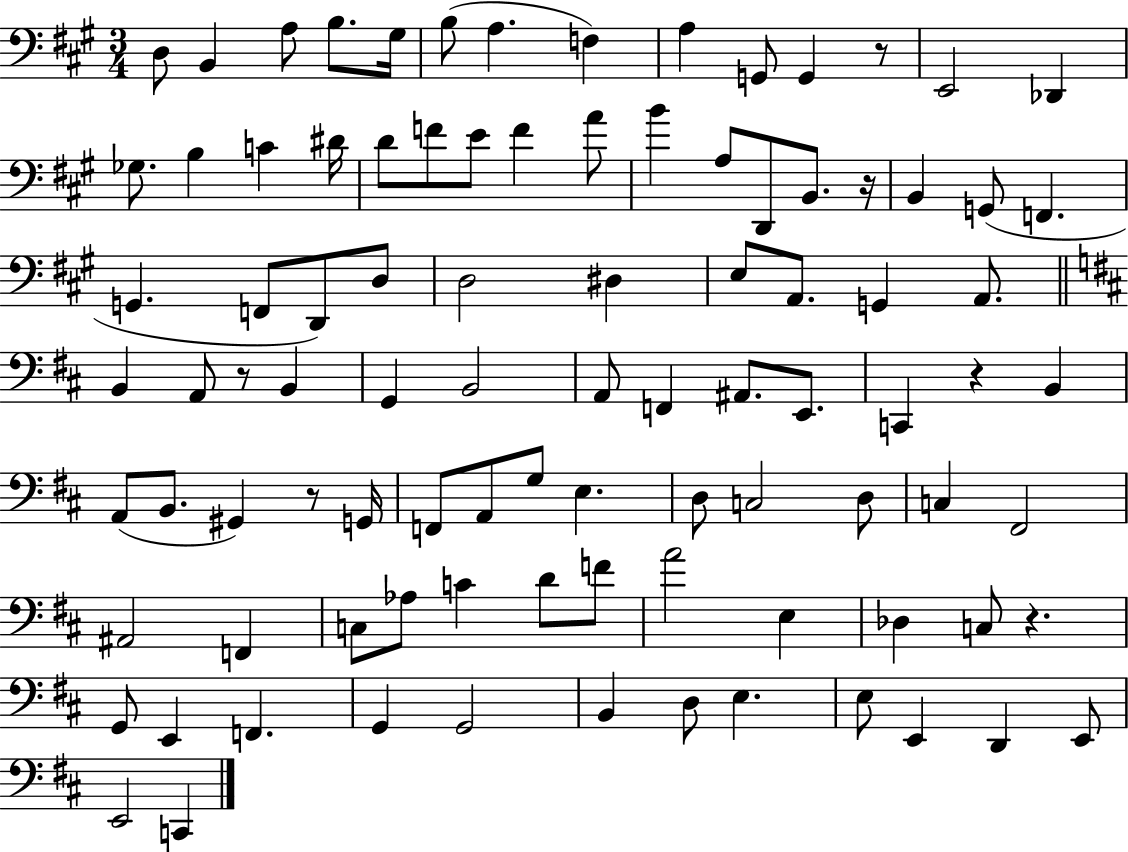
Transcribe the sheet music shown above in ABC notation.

X:1
T:
M:3/4
L:1/8
K:A clef=bass
D, B,,2 A, B,3/2 G,/2 | (B, A,3 =F,2) | A,2 =G,, =G,,2 z | E,,4 _D,,2 |
_G,3/2 B,2 =C2 ^D/2 | D =F E =F2 A | B2 A, D,, B,,3/2 z/2 | B,,2 (=G,, =F,,3 |
=G,,3 =F,, D,,) D, | D,4 ^D,2 | E, A,,3/2 =G,,2 A,,3/2 ||
K:Bm clef=bass
B,,2 A,, z B,,2 | G,,2 B,,4 | A,, =F,,2 ^A,,3/2 E,,3/2 | =C,,2 z2 B,,2 |
(A,, B,,3/2 ^G,,2) z =G,,/2 | =F,, A,, G, E,3 | D, =C,4 D, | =C,2 F,,4 |
^A,,4 =F,,2 | =C, _A, =C2 D =F | A4 E,2 | _D,2 =C, z3 |
G,, E,,2 =F,,3 | G,,2 G,,4 | B,,2 D, E,3 | E, E,,2 D,,2 E,, |
E,,4 =C,,2 |]